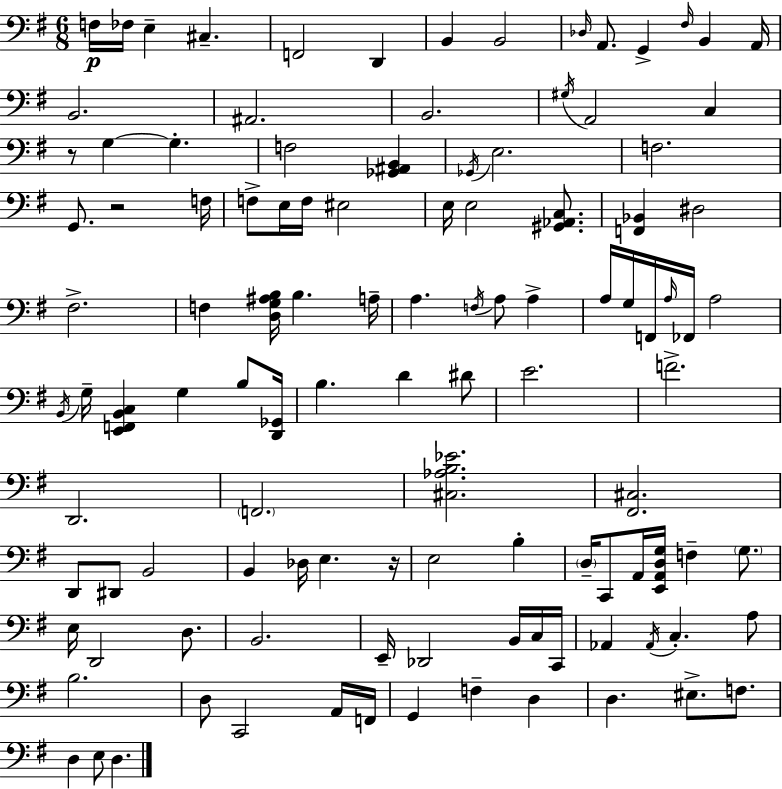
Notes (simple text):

F3/s Fb3/s E3/q C#3/q. F2/h D2/q B2/q B2/h {Db3/s} A2/e. G2/q {F#3/s} B2/q A2/s B2/h. A#2/h. B2/h. {G#3/s} A2/h C3/q R/e G3/q G3/q. F3/h [Gb2,A#2,B2]/q {Gb2/s} E3/h. F3/h. G2/e. R/h F3/s F3/e E3/s F3/s E#3/h E3/s E3/h [G#2,Ab2,C3]/e. [F2,Bb2]/q D#3/h F#3/h. F3/q [D3,G3,A#3,B3]/s B3/q. A3/s A3/q. {F3/s} A3/e A3/q A3/s G3/s F2/s {A3/s} Fb2/s A3/h {B2/s} G3/s [E2,F2,B2,C3]/q G3/q B3/e [D2,Gb2]/s B3/q. D4/q D#4/e E4/h. F4/h. D2/h. F2/h. [C#3,Ab3,B3,Eb4]/h. [F#2,C#3]/h. D2/e D#2/e B2/h B2/q Db3/s E3/q. R/s E3/h B3/q D3/s C2/e A2/s [E2,A2,D3,G3]/s F3/q G3/e. E3/s D2/h D3/e. B2/h. E2/s Db2/h B2/s C3/s C2/s Ab2/q {Ab2/s} C3/q. A3/e B3/h. D3/e C2/h A2/s F2/s G2/q F3/q D3/q D3/q. E#3/e. F3/e. D3/q E3/e D3/q.